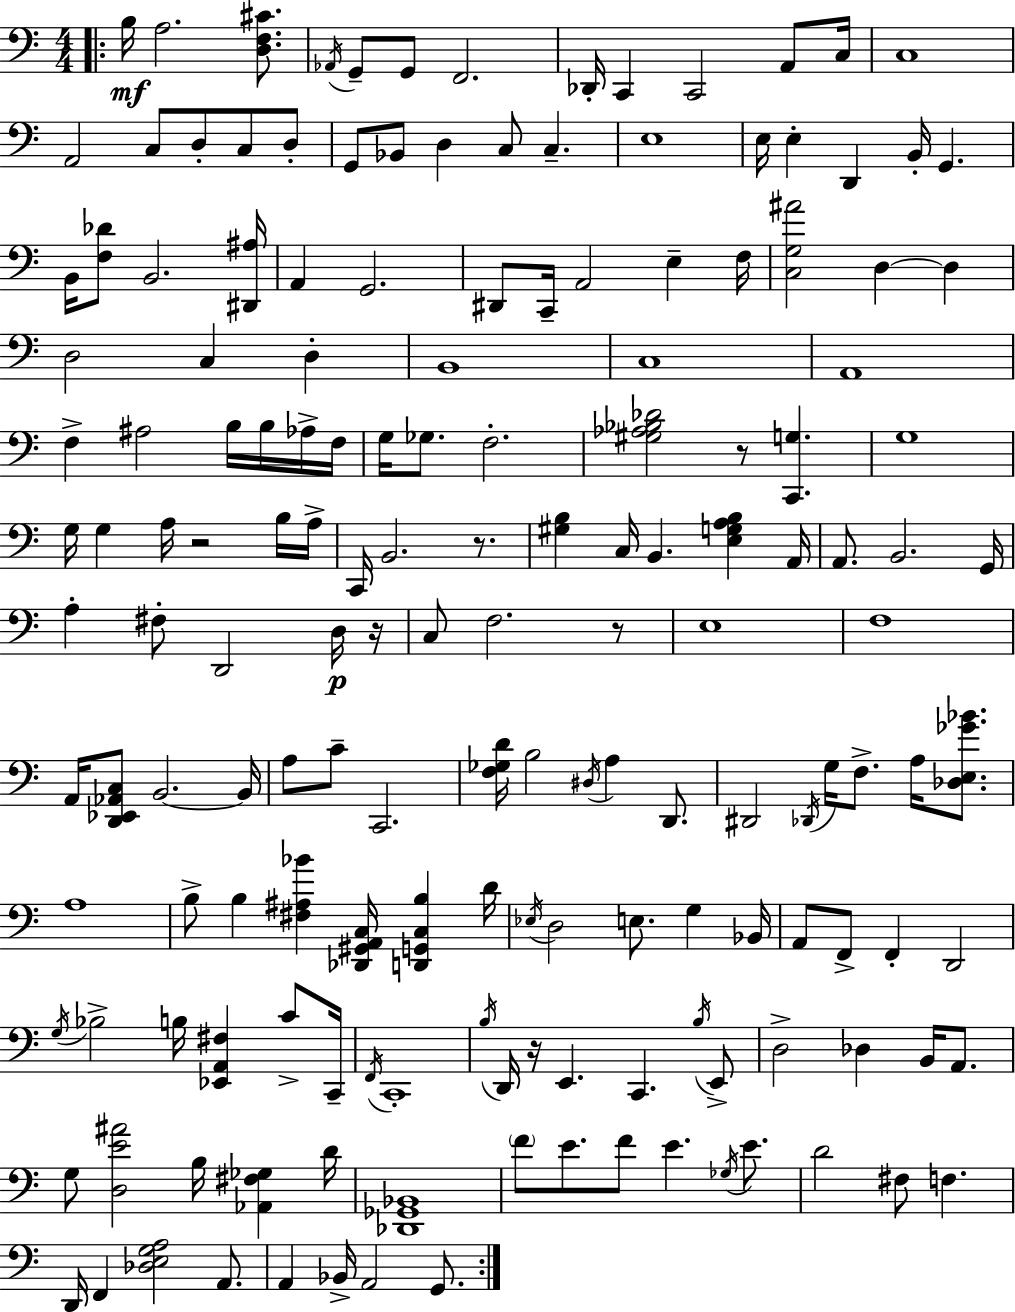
B3/s A3/h. [D3,F3,C#4]/e. {Ab2/s} G2/e G2/e F2/h. Db2/s C2/q C2/h A2/e C3/s C3/w A2/h C3/e D3/e C3/e D3/e G2/e Bb2/e D3/q C3/e C3/q. E3/w E3/s E3/q D2/q B2/s G2/q. B2/s [F3,Db4]/e B2/h. [D#2,A#3]/s A2/q G2/h. D#2/e C2/s A2/h E3/q F3/s [C3,G3,A#4]/h D3/q D3/q D3/h C3/q D3/q B2/w C3/w A2/w F3/q A#3/h B3/s B3/s Ab3/s F3/s G3/s Gb3/e. F3/h. [G#3,Ab3,Bb3,Db4]/h R/e [C2,G3]/q. G3/w G3/s G3/q A3/s R/h B3/s A3/s C2/s B2/h. R/e. [G#3,B3]/q C3/s B2/q. [E3,G3,A3,B3]/q A2/s A2/e. B2/h. G2/s A3/q F#3/e D2/h D3/s R/s C3/e F3/h. R/e E3/w F3/w A2/s [D2,Eb2,Ab2,C3]/e B2/h. B2/s A3/e C4/e C2/h. [F3,Gb3,D4]/s B3/h {D#3/s} A3/q D2/e. D#2/h {Db2/s} G3/s F3/e. A3/s [Db3,E3,Gb4,Bb4]/e. A3/w B3/e B3/q [F#3,A#3,Bb4]/q [Db2,G#2,A2,C3]/s [D2,G2,C3,B3]/q D4/s {Eb3/s} D3/h E3/e. G3/q Bb2/s A2/e F2/e F2/q D2/h {G3/s} Bb3/h B3/s [Eb2,A2,F#3]/q C4/e C2/s {F2/s} C2/w {B3/s} D2/s R/s E2/q. C2/q. {B3/s} E2/e D3/h Db3/q B2/s A2/e. G3/e [D3,E4,A#4]/h B3/s [Ab2,F#3,Gb3]/q D4/s [Db2,Gb2,Bb2]/w F4/e E4/e. F4/e E4/q. {Gb3/s} E4/e. D4/h F#3/e F3/q. D2/s F2/q [Db3,E3,G3,A3]/h A2/e. A2/q Bb2/s A2/h G2/e.